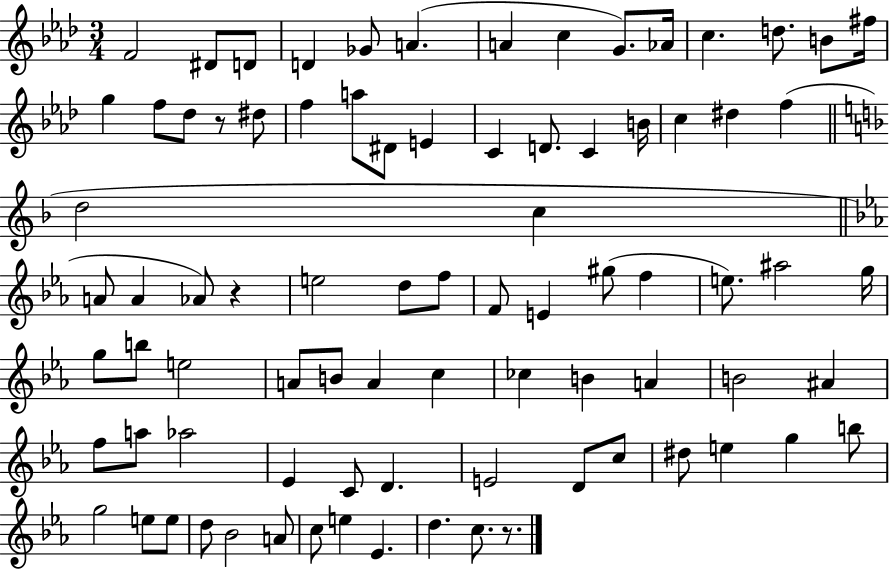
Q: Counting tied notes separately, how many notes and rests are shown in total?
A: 83